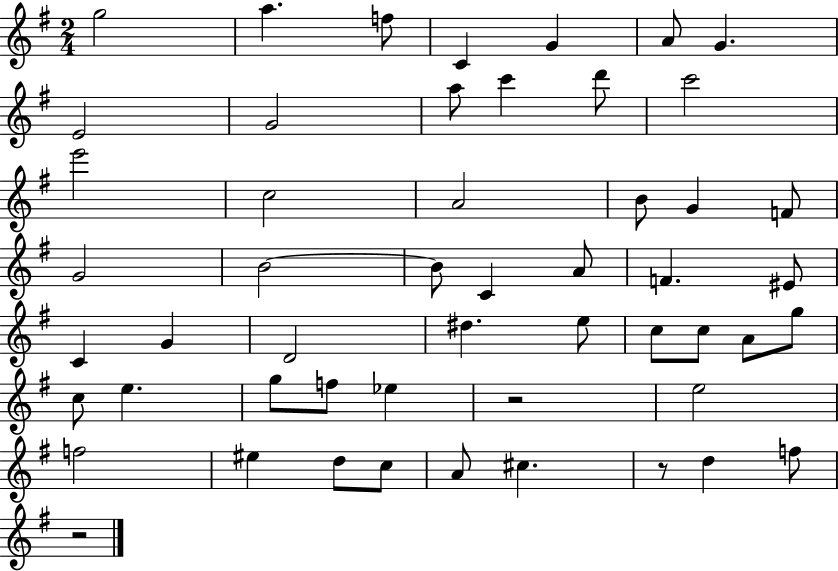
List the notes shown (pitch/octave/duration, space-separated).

G5/h A5/q. F5/e C4/q G4/q A4/e G4/q. E4/h G4/h A5/e C6/q D6/e C6/h E6/h C5/h A4/h B4/e G4/q F4/e G4/h B4/h B4/e C4/q A4/e F4/q. E#4/e C4/q G4/q D4/h D#5/q. E5/e C5/e C5/e A4/e G5/e C5/e E5/q. G5/e F5/e Eb5/q R/h E5/h F5/h E#5/q D5/e C5/e A4/e C#5/q. R/e D5/q F5/e R/h